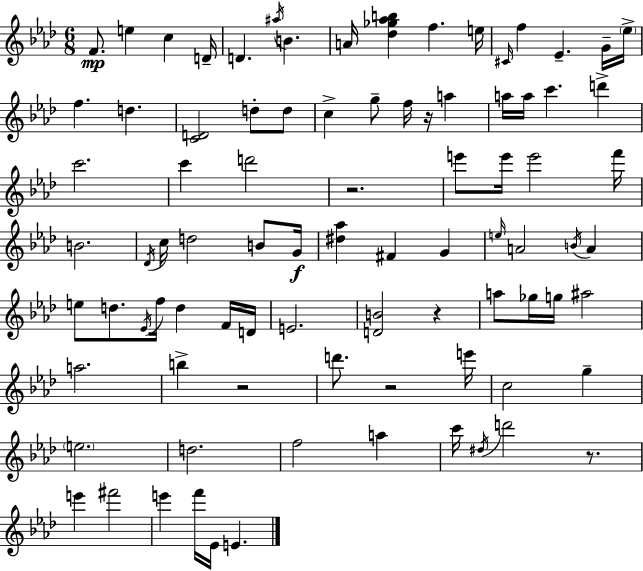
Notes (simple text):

F4/e. E5/q C5/q D4/s D4/q. {A#5/s} B4/q. A4/s [Db5,Gb5,Ab5,B5]/q F5/q. E5/s {C#4/s} F5/q Eb4/q. G4/s Eb5/s F5/q. D5/q. [C4,D4]/h D5/e D5/e C5/q G5/e F5/s R/s A5/q A5/s A5/s C6/q. D6/q C6/h. C6/q D6/h R/h. E6/e E6/s E6/h F6/s B4/h. {Db4/s} C5/s D5/h B4/e G4/s [D#5,Ab5]/q F#4/q G4/q {E5/s} A4/h {B4/s} A4/q E5/e D5/e. {Eb4/s} F5/s D5/q F4/s D4/s E4/h. [D4,B4]/h R/q A5/e Gb5/s G5/s A#5/h A5/h. B5/q R/h D6/e. R/h E6/s C5/h G5/q E5/h. D5/h. F5/h A5/q C6/s {D#5/s} D6/h R/e. E6/q F#6/h E6/q F6/s Eb4/s E4/q.